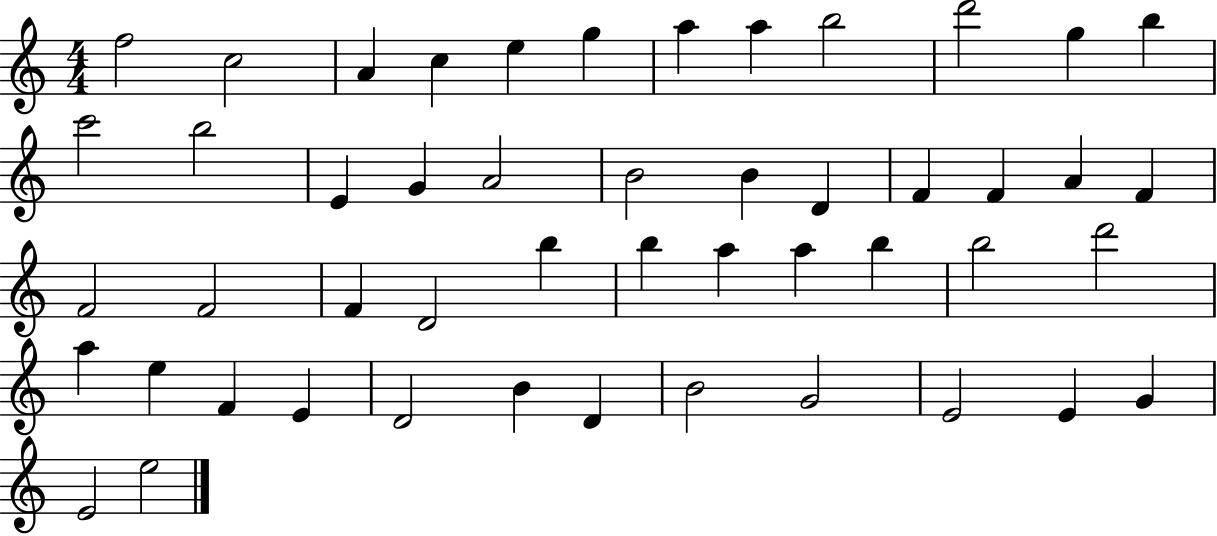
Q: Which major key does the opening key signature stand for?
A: C major